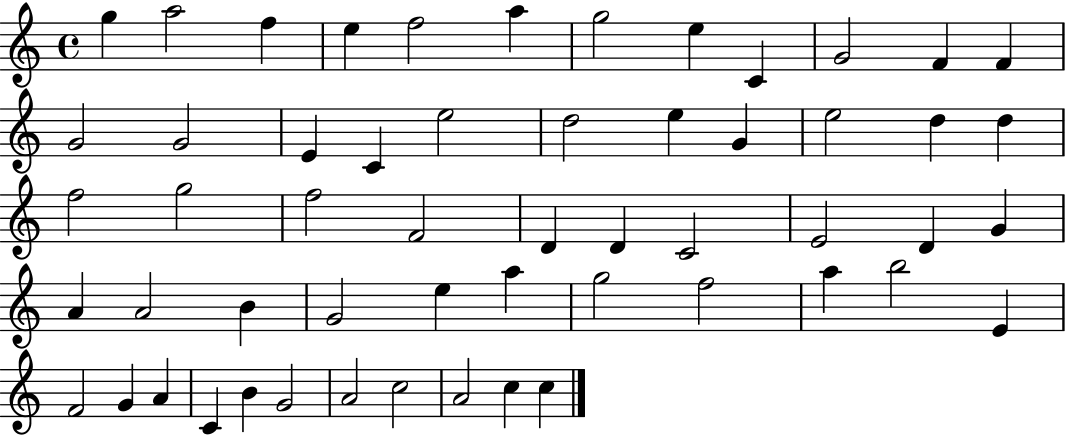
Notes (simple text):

G5/q A5/h F5/q E5/q F5/h A5/q G5/h E5/q C4/q G4/h F4/q F4/q G4/h G4/h E4/q C4/q E5/h D5/h E5/q G4/q E5/h D5/q D5/q F5/h G5/h F5/h F4/h D4/q D4/q C4/h E4/h D4/q G4/q A4/q A4/h B4/q G4/h E5/q A5/q G5/h F5/h A5/q B5/h E4/q F4/h G4/q A4/q C4/q B4/q G4/h A4/h C5/h A4/h C5/q C5/q